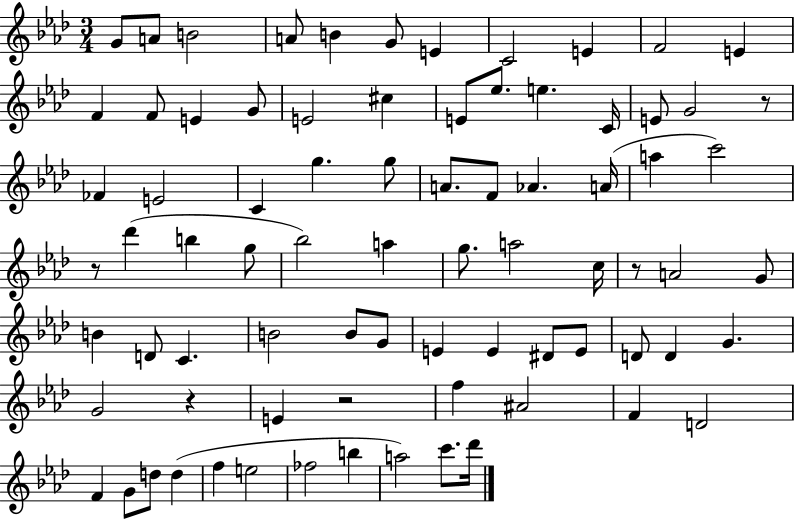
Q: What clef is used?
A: treble